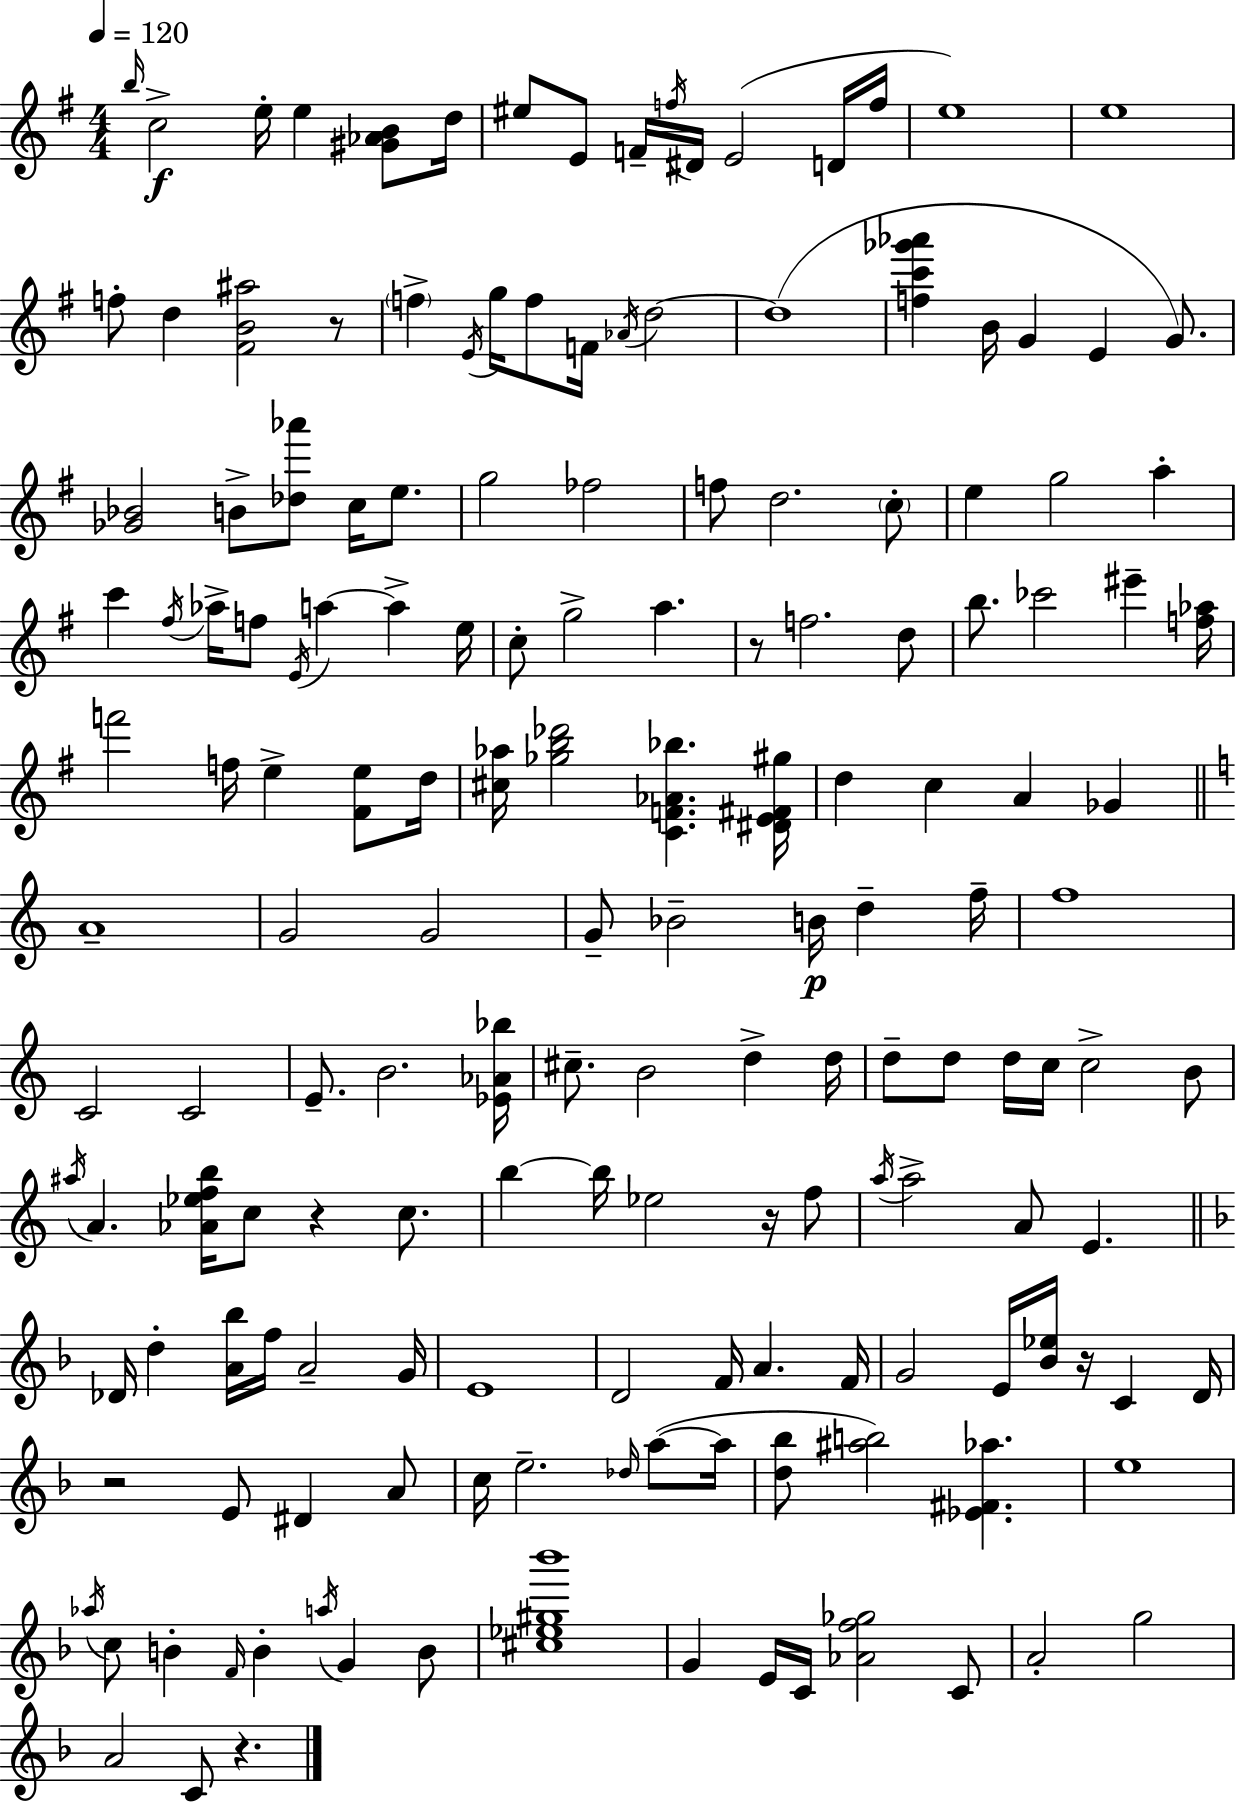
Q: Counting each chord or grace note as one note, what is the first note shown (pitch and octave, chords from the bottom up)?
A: B5